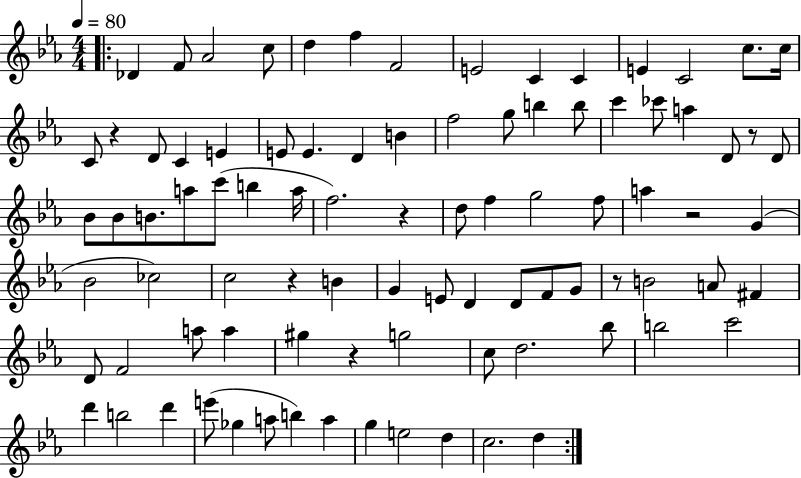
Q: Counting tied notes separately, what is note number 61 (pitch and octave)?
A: A5